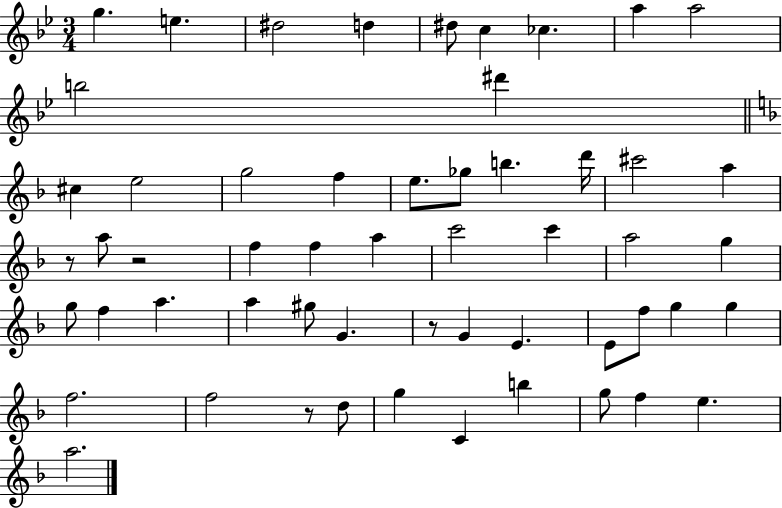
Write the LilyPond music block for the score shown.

{
  \clef treble
  \numericTimeSignature
  \time 3/4
  \key bes \major
  g''4. e''4. | dis''2 d''4 | dis''8 c''4 ces''4. | a''4 a''2 | \break b''2 dis'''4 | \bar "||" \break \key f \major cis''4 e''2 | g''2 f''4 | e''8. ges''8 b''4. d'''16 | cis'''2 a''4 | \break r8 a''8 r2 | f''4 f''4 a''4 | c'''2 c'''4 | a''2 g''4 | \break g''8 f''4 a''4. | a''4 gis''8 g'4. | r8 g'4 e'4. | e'8 f''8 g''4 g''4 | \break f''2. | f''2 r8 d''8 | g''4 c'4 b''4 | g''8 f''4 e''4. | \break a''2. | \bar "|."
}